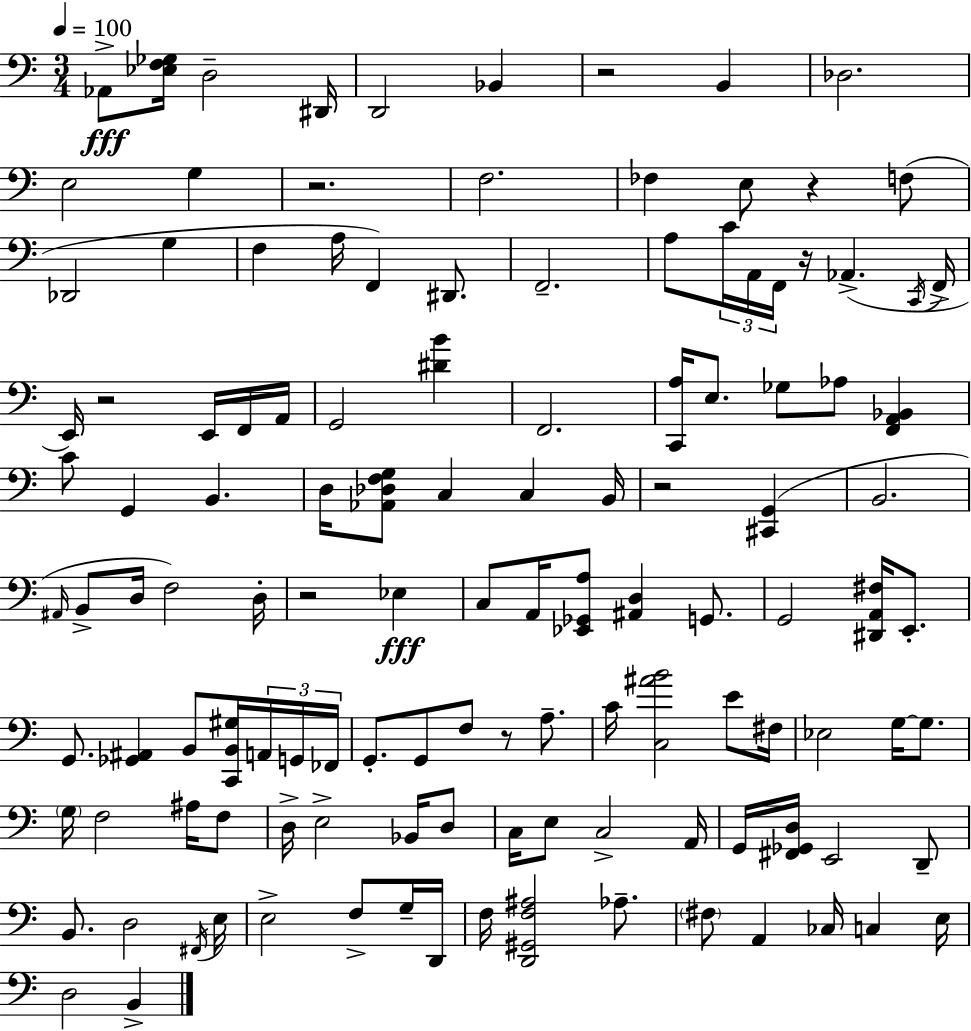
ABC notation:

X:1
T:
M:3/4
L:1/8
Q:1/4=100
K:C clef=bass
!fff!!accent!_A,, [_E,F,_G,]/2 !tenuto!D,4 ^D,,/2 | D,,4 _B,,2 | z4 B,,2 | _D,6 |
E,4 G,2 | z6 | F,6 | _F,2 E, z2 (=F, |
_D,,4 G,2 | F,2 A,/2 F,,2) ^D,,3/2 | !tenuto!F,,6 | A, (3C/2 A,,/2 F,,/2 z/2 (!accent!_A,,3 {/C,,/2} !accent!F,,/2 |
E,,/2) z4 E,,/2 F,,/2 A,,/2 | G,,4 [^DB]2 | F,,6 | [C,,A,]/2 E,3/2 _G, _A, [F,,=A,,_B,,]2 |
C G,,2 B,,3 | D,/2 [_A,,_D,F,G,] C,2 C,2 B,,/2 | z4 ([^C,,G,,]2 | B,,6 |
{^A,,/2} !accent!B,, D,/2 F,4) .D,/2 | z4 !fff!_E,2 | C, A,,/2 [_E,,_G,,A,] [^A,,D,]2 =G,,3/2 | G,,4 [^D,,A,,^F,]/2 .E,,3/2 |
G,,3/2 [_G,,^A,,]2 B,, [C,,B,,^G,]/2 (3=A,,/2 =G,,/2 _F,,/2 | .G,,3/2 G,, F, z !tenuto!A,3/2 | C/2 [C,^AB]4 E ^F,/2 | _E,4 G,/2- G,3/2 |
G,/2 F,4 ^A,/2 F, | !accent!D,/2 !accent!E,4 _B,,/2 D, | C,/2 E, !accent!C,4 A,,/2 | G,,/2 [^F,,_G,,D,]/2 E,,4 !tenuto!D,, |
B,,3/2 D,4 {/^F,,/2} E,/2 | !accent!E,4 !accent!F, !tenuto!G,/2 D,,/2 | F,/2 [D,,^G,,F,^A,]4 !tenuto!_A,3/2 | ^F, A,,2 _C,/2 =C,2 E,/2 |
D,4 !accent!B,,2 |]